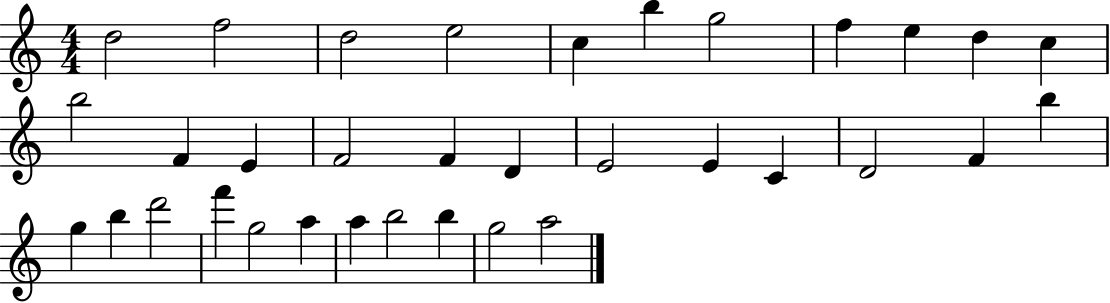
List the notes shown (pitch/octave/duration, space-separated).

D5/h F5/h D5/h E5/h C5/q B5/q G5/h F5/q E5/q D5/q C5/q B5/h F4/q E4/q F4/h F4/q D4/q E4/h E4/q C4/q D4/h F4/q B5/q G5/q B5/q D6/h F6/q G5/h A5/q A5/q B5/h B5/q G5/h A5/h